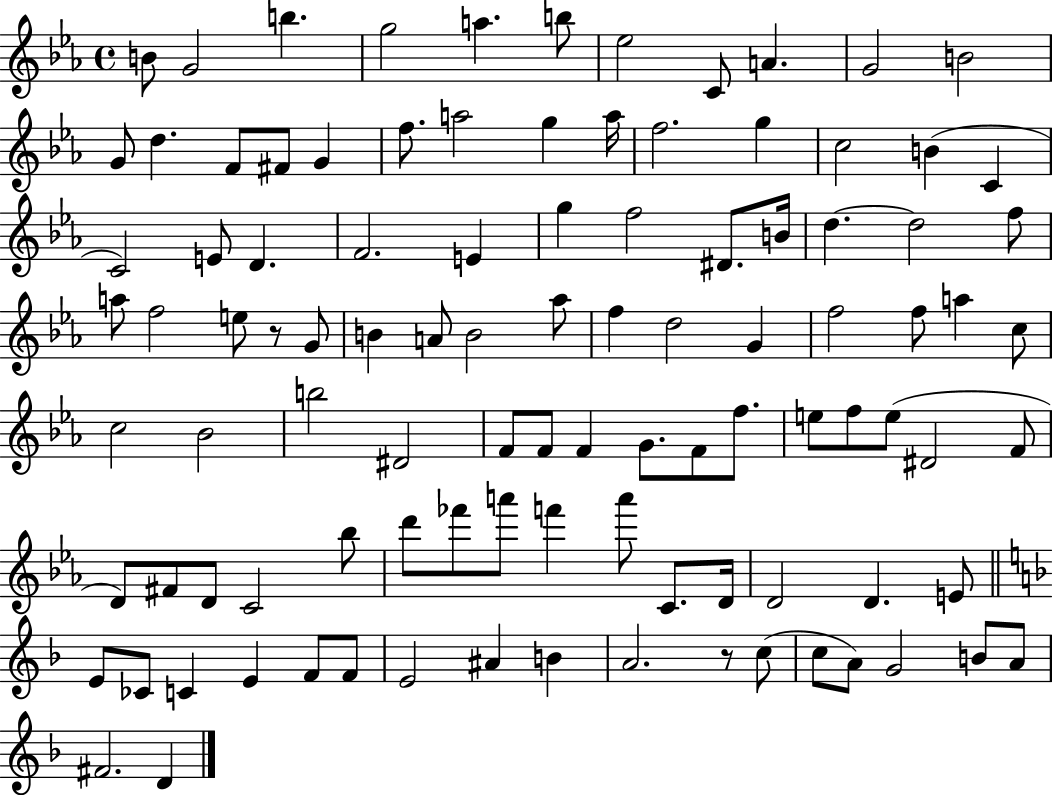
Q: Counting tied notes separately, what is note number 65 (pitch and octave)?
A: E5